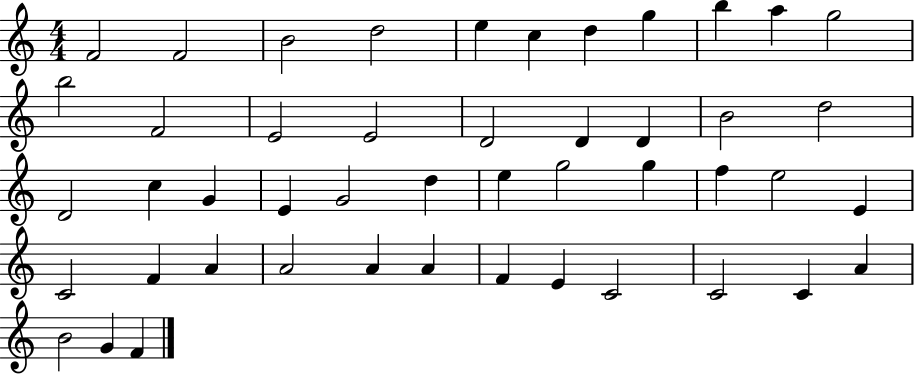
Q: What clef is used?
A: treble